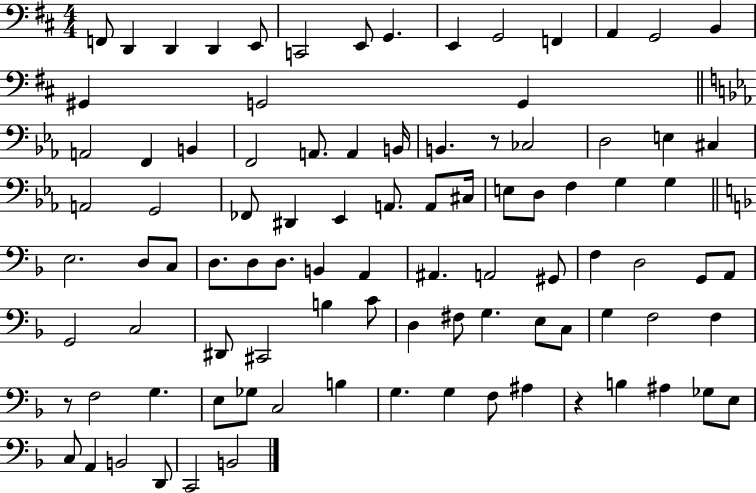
F2/e D2/q D2/q D2/q E2/e C2/h E2/e G2/q. E2/q G2/h F2/q A2/q G2/h B2/q G#2/q G2/h G2/q A2/h F2/q B2/q F2/h A2/e. A2/q B2/s B2/q. R/e Cb3/h D3/h E3/q C#3/q A2/h G2/h Fb2/e D#2/q Eb2/q A2/e. A2/e C#3/s E3/e D3/e F3/q G3/q G3/q E3/h. D3/e C3/e D3/e. D3/e D3/e. B2/q A2/q A#2/q. A2/h G#2/e F3/q D3/h G2/e A2/e G2/h C3/h D#2/e C#2/h B3/q C4/e D3/q F#3/e G3/q. E3/e C3/e G3/q F3/h F3/q R/e F3/h G3/q. E3/e Gb3/e C3/h B3/q G3/q. G3/q F3/e A#3/q R/q B3/q A#3/q Gb3/e E3/e C3/e A2/q B2/h D2/e C2/h B2/h